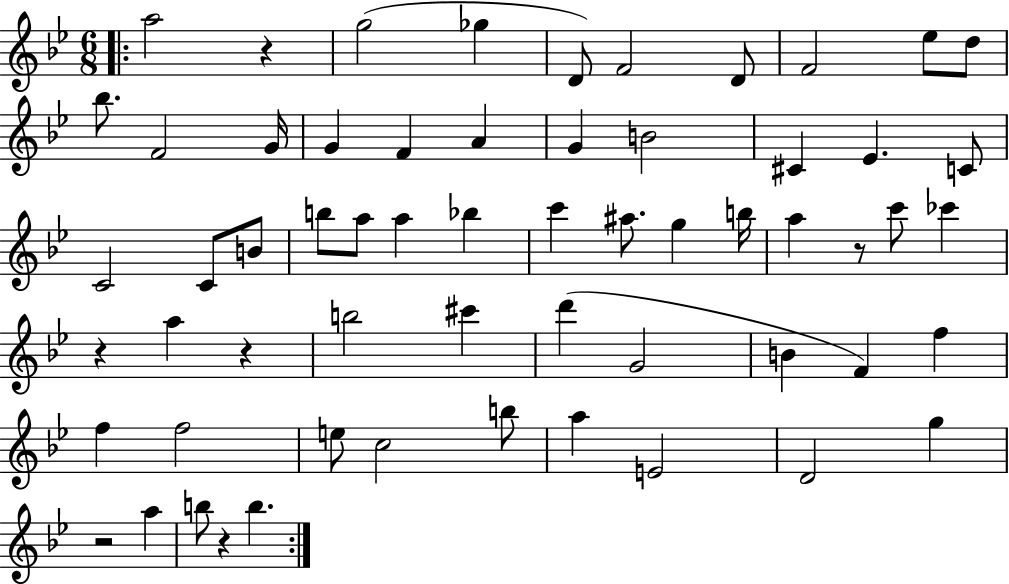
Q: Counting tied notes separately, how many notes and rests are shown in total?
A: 60